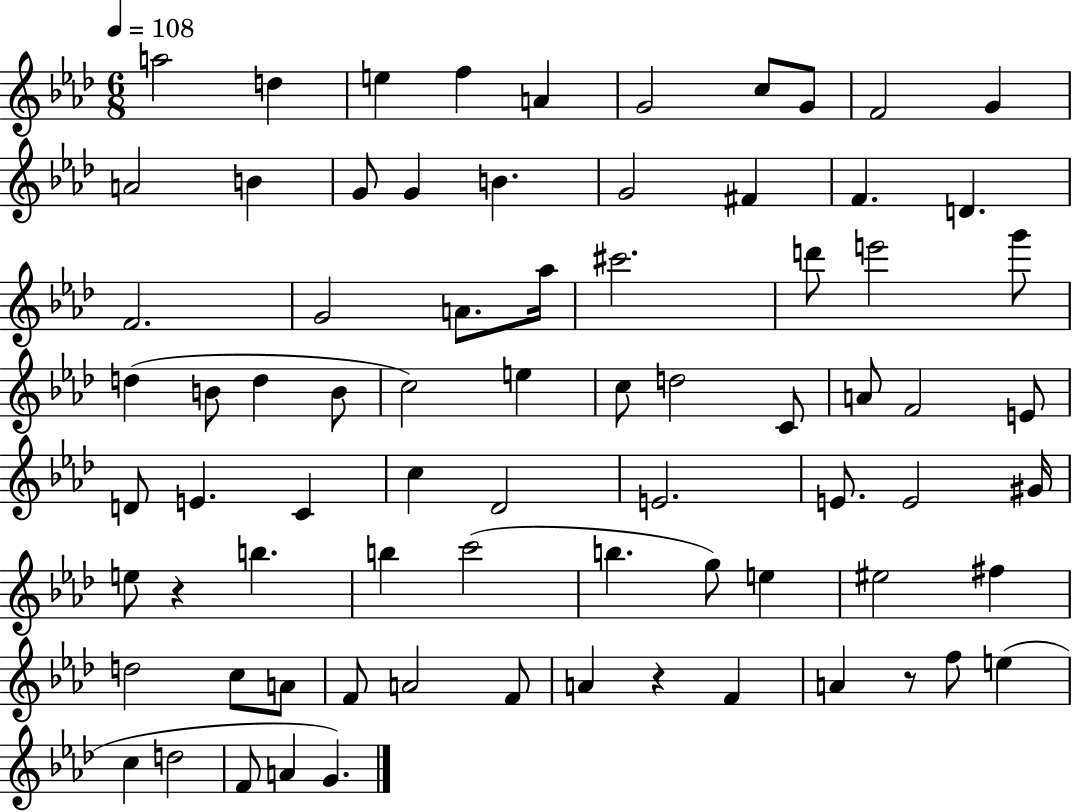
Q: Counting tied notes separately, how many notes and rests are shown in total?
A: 76